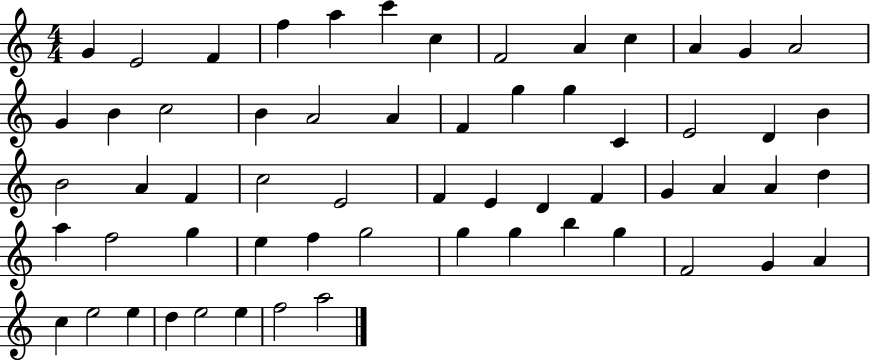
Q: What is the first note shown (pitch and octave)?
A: G4